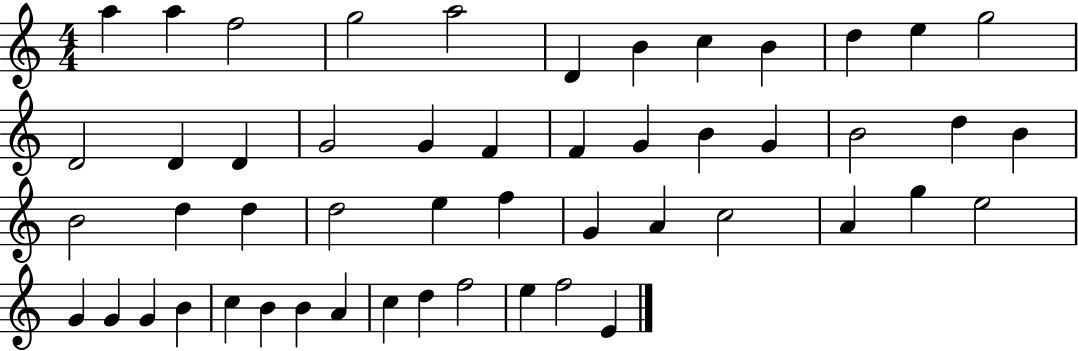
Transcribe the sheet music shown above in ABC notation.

X:1
T:
M:4/4
L:1/8
K:C
a2 a2 f4 | g4 a4 | D2 B2 c2 B2 | d2 e2 g4 |
D4 D2 D2 | G4 G2 F2 | F2 G2 B2 G2 | B4 d2 B2 |
B4 d2 d2 | d4 e2 f2 | G2 A2 c4 | A2 g2 e4 |
G2 G2 G2 B2 | c2 B2 B2 A2 | c2 d2 f4 | e2 f4 E2 |]